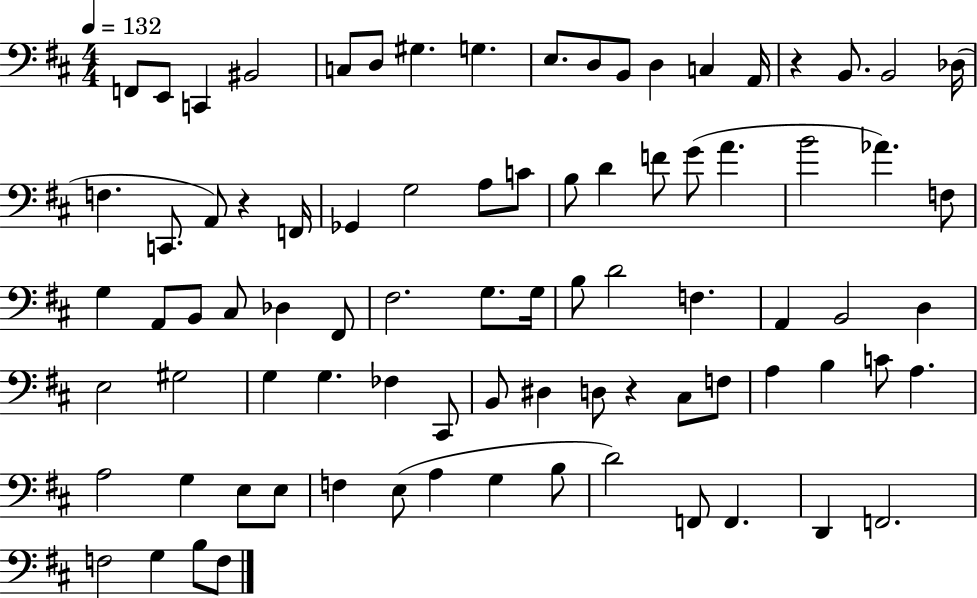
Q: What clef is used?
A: bass